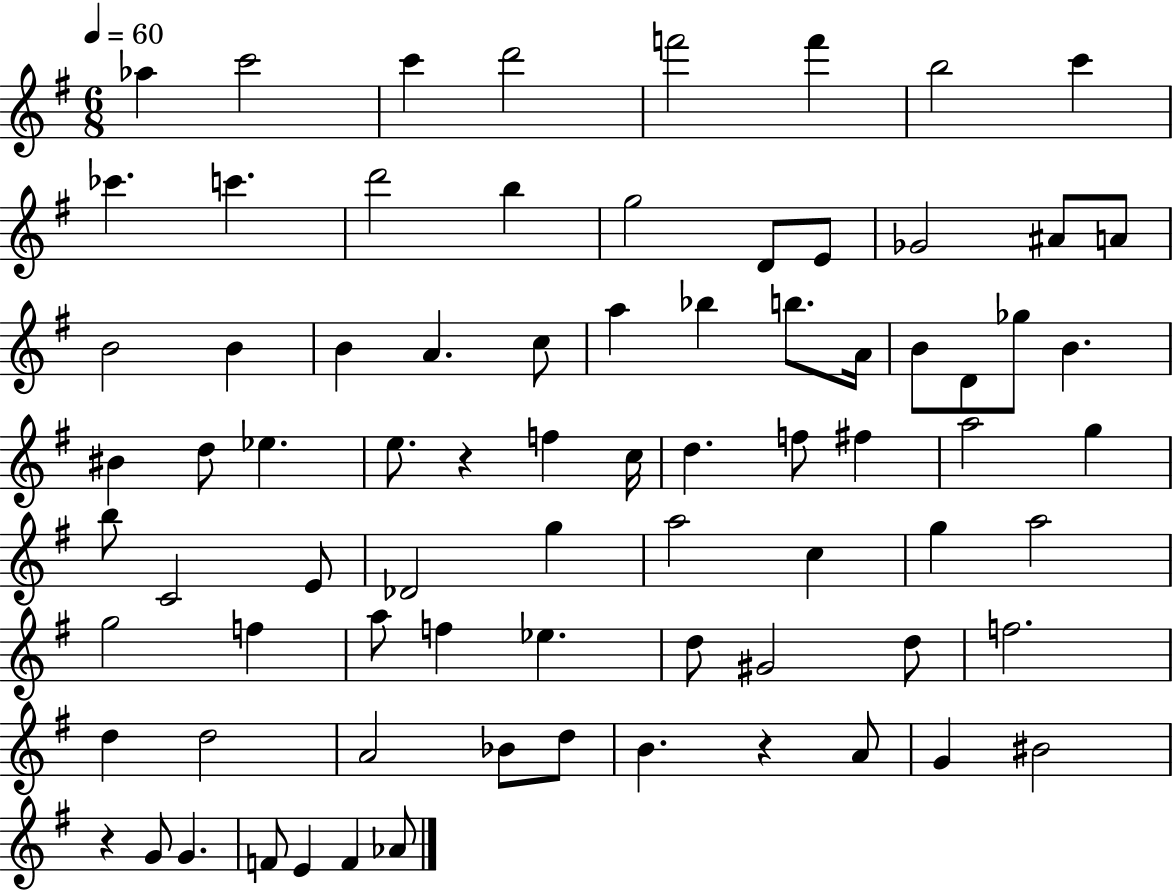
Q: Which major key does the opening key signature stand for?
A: G major